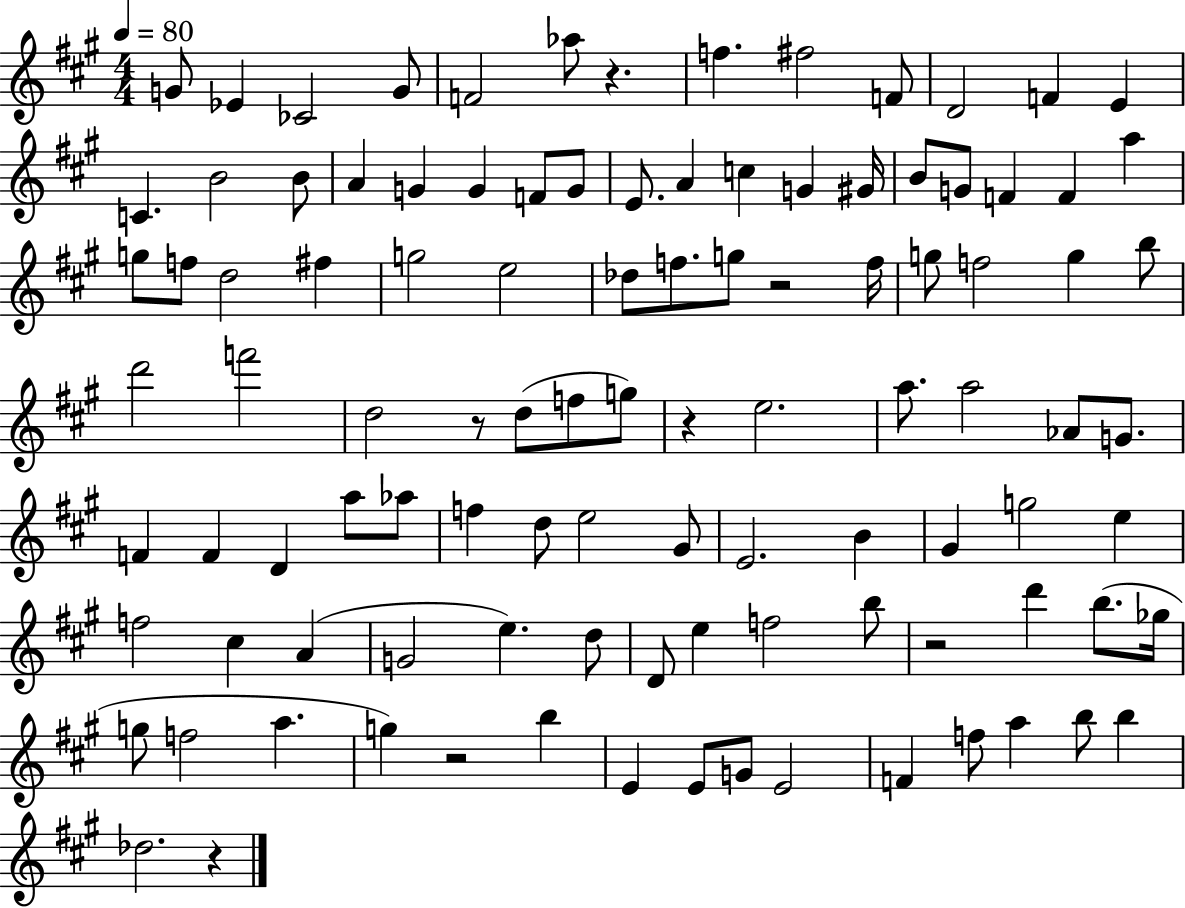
G4/e Eb4/q Cb4/h G4/e F4/h Ab5/e R/q. F5/q. F#5/h F4/e D4/h F4/q E4/q C4/q. B4/h B4/e A4/q G4/q G4/q F4/e G4/e E4/e. A4/q C5/q G4/q G#4/s B4/e G4/e F4/q F4/q A5/q G5/e F5/e D5/h F#5/q G5/h E5/h Db5/e F5/e. G5/e R/h F5/s G5/e F5/h G5/q B5/e D6/h F6/h D5/h R/e D5/e F5/e G5/e R/q E5/h. A5/e. A5/h Ab4/e G4/e. F4/q F4/q D4/q A5/e Ab5/e F5/q D5/e E5/h G#4/e E4/h. B4/q G#4/q G5/h E5/q F5/h C#5/q A4/q G4/h E5/q. D5/e D4/e E5/q F5/h B5/e R/h D6/q B5/e. Gb5/s G5/e F5/h A5/q. G5/q R/h B5/q E4/q E4/e G4/e E4/h F4/q F5/e A5/q B5/e B5/q Db5/h. R/q